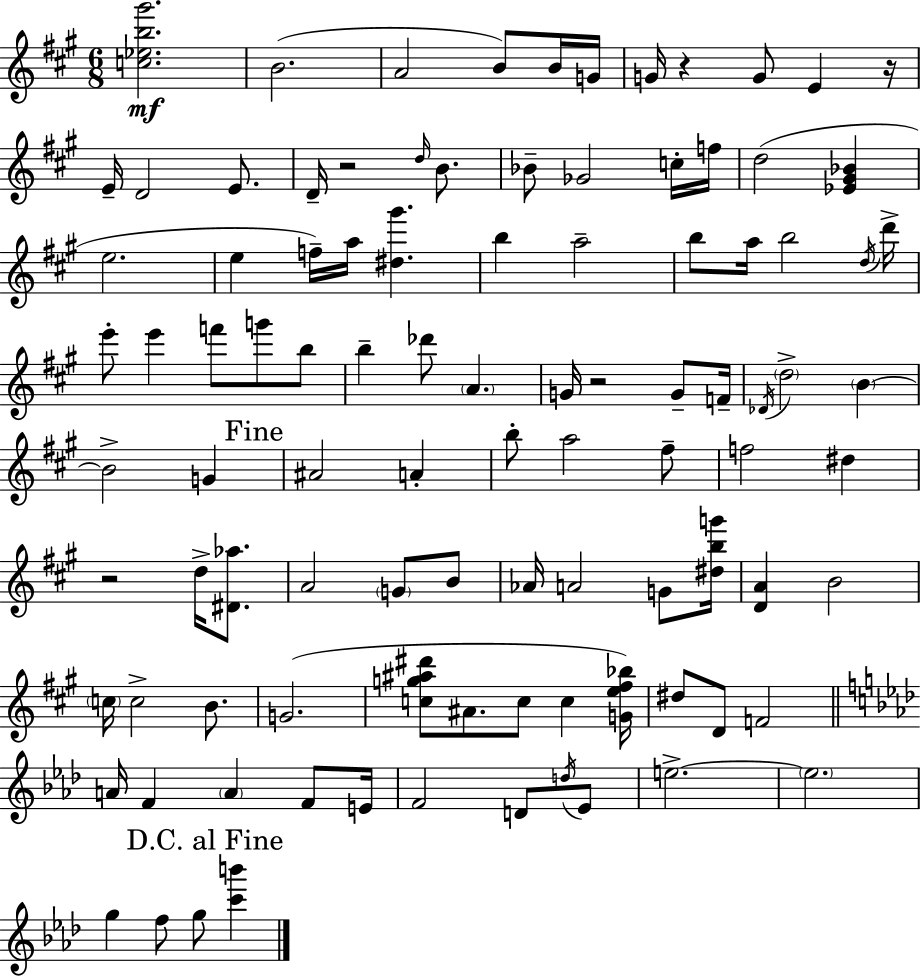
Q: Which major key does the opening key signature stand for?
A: A major